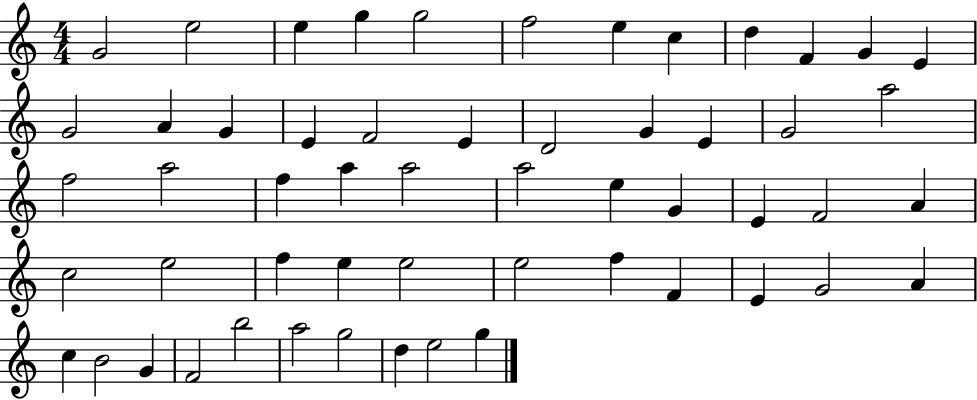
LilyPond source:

{
  \clef treble
  \numericTimeSignature
  \time 4/4
  \key c \major
  g'2 e''2 | e''4 g''4 g''2 | f''2 e''4 c''4 | d''4 f'4 g'4 e'4 | \break g'2 a'4 g'4 | e'4 f'2 e'4 | d'2 g'4 e'4 | g'2 a''2 | \break f''2 a''2 | f''4 a''4 a''2 | a''2 e''4 g'4 | e'4 f'2 a'4 | \break c''2 e''2 | f''4 e''4 e''2 | e''2 f''4 f'4 | e'4 g'2 a'4 | \break c''4 b'2 g'4 | f'2 b''2 | a''2 g''2 | d''4 e''2 g''4 | \break \bar "|."
}